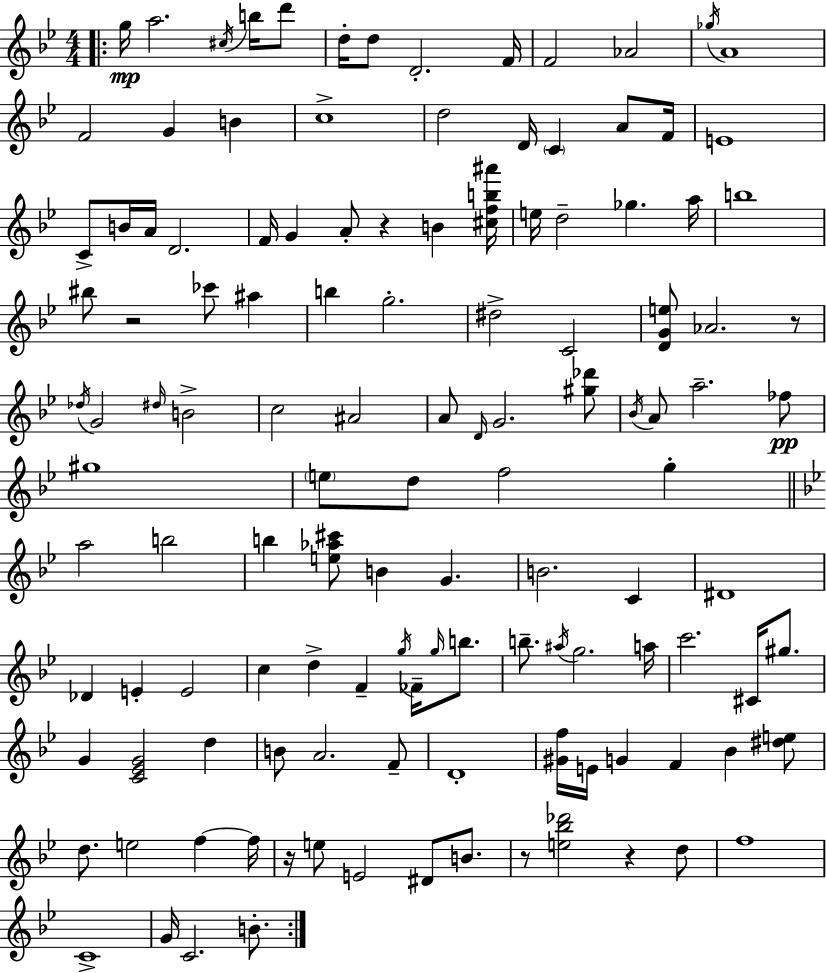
X:1
T:
M:4/4
L:1/8
K:Bb
|: !mp!g/2 a6 {/^c/2} =b/2 d' | .d/2 d .D6 F/2 | F4 _A4 | {/_g/2} A8 |
F4 G2 =B2 | !accent!c8 | d4 D/2 C2 A F/2 | =E8 |
!accent!C =B/2 A/2 D6 | F/2 G2 .A z2 =B2 [^cf=b^a']/2 | =e/2 !tenuto!d4 _g3 a/2 | =b8 |
^b z4 _c' ^a2 | =b2 .g6 | !accent!^d4 C4 | [DG=e] _A6 z |
{/_d/2} G4 {^d/2} !accent!=B4 | c4 ^A4 | A {D/2} G6 [^g_d'] | {/B/2} A !tenuto!a6 !pp!_f |
^g8 | =e d f4 .g2 ||
K:Bb
a4 =b4 | =b2 [=e_a^c'] =B2 G3 | =B6 C2 | ^D8 |
_D2 .=E2 =E4 | c2 !accent!d2 !tenuto!F2 {/g/2} !tenuto!_F/2 {g/2} =b3/2 | !tenuto!=b3/2 {/^a/2} g6 =a/2 | c'6 ^C/2 ^g3/2 |
G2 [CEG]4 d2 | =B A6 !tenuto!F | .D8 | [^Gf]/2 =E/2 =G2 F2 B2 [^d=e] |
d3/2 =e4 f2- f/2 | z/2 =e =E4 ^D =B3/2 | z [=eb_d']4 z2 =d | f8 |
!accent!C8 | G/2 C6 .=B3/2 :|